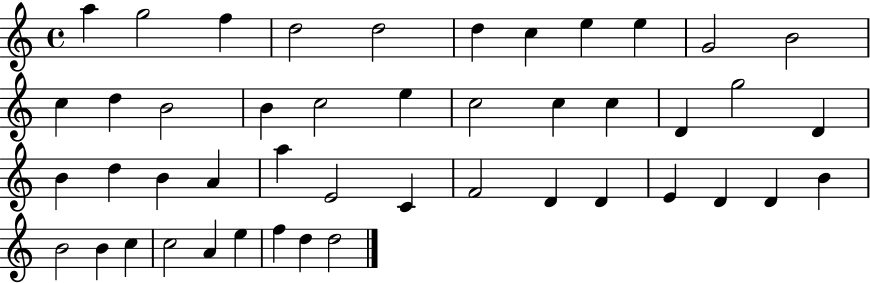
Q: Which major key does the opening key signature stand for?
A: C major